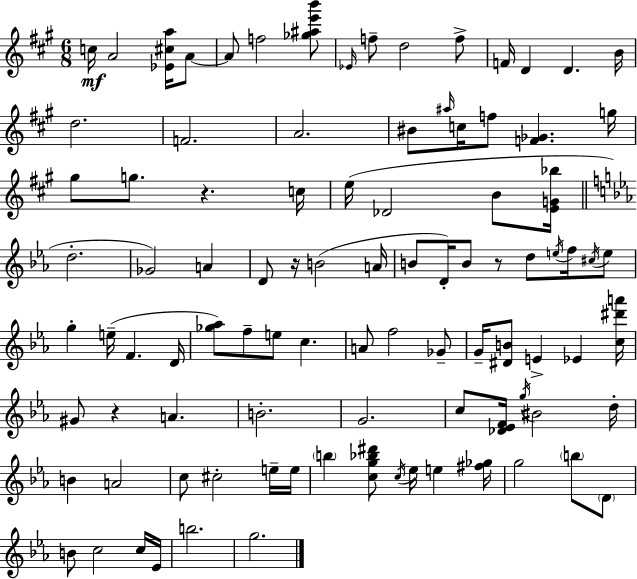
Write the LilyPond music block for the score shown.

{
  \clef treble
  \numericTimeSignature
  \time 6/8
  \key a \major
  c''16\mf a'2 <ees' cis'' a''>16 a'8~ | a'8 f''2 <ges'' ais'' e''' b'''>8 | \grace { ees'16 } f''8-- d''2 f''8-> | f'16 d'4 d'4. b'16 | \break d''2. | f'2. | a'2. | bis'8 \grace { ais''16 } c''16 f''8 <f' ges'>4. g''16 | \break gis''8 g''8. r4. c''16 | e''16( des'2 b'8 <e' g' bes''>16 | \bar "||" \break \key ees \major d''2.-. | ges'2) a'4 | d'8 r16 b'2( a'16 | b'8 d'16-.) b'8 r8 d''8 \acciaccatura { e''16 } f''16 \acciaccatura { cis''16 } e''8 | \break g''4-. e''16--( f'4. d'16 | <ges'' aes''>8) f''8-- e''8 c''4. | a'8 f''2 ges'8-- | g'16-- <dis' b'>8 e'4-> ees'4 <c'' dis''' a'''>16 | \break gis'8 r4 a'4. | b'2.-. | g'2. | c''8 <des' ees' f'>16 \acciaccatura { g''16 } bis'2 d''16-. | \break b'4 a'2 | c''8 cis''2-. e''16-- e''16 | \parenthesize b''4 <c'' g'' bes'' dis'''>8 \acciaccatura { c''16 } ees''16 e''4 <fis'' ges''>16 | g''2 \parenthesize b''8 \parenthesize d'8 | \break b'8 c''2 c''16 ees'16 | b''2. | g''2. | \bar "|."
}